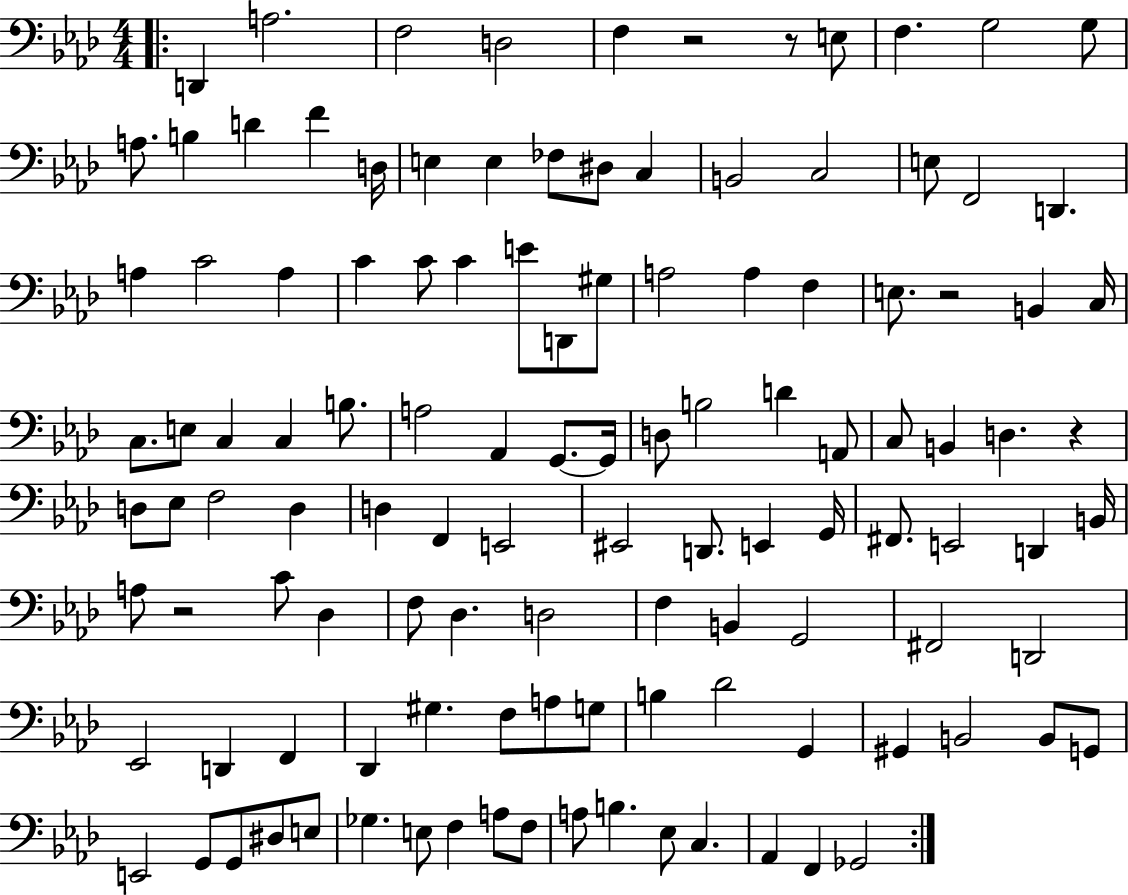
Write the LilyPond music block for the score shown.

{
  \clef bass
  \numericTimeSignature
  \time 4/4
  \key aes \major
  \repeat volta 2 { \bar ".|:" d,4 a2. | f2 d2 | f4 r2 r8 e8 | f4. g2 g8 | \break a8. b4 d'4 f'4 d16 | e4 e4 fes8 dis8 c4 | b,2 c2 | e8 f,2 d,4. | \break a4 c'2 a4 | c'4 c'8 c'4 e'8 d,8 gis8 | a2 a4 f4 | e8. r2 b,4 c16 | \break c8. e8 c4 c4 b8. | a2 aes,4 g,8.~ g,16 | d8 b2 d'4 a,8 | c8 b,4 d4. r4 | \break d8 ees8 f2 d4 | d4 f,4 e,2 | eis,2 d,8. e,4 g,16 | fis,8. e,2 d,4 b,16 | \break a8 r2 c'8 des4 | f8 des4. d2 | f4 b,4 g,2 | fis,2 d,2 | \break ees,2 d,4 f,4 | des,4 gis4. f8 a8 g8 | b4 des'2 g,4 | gis,4 b,2 b,8 g,8 | \break e,2 g,8 g,8 dis8 e8 | ges4. e8 f4 a8 f8 | a8 b4. ees8 c4. | aes,4 f,4 ges,2 | \break }
}